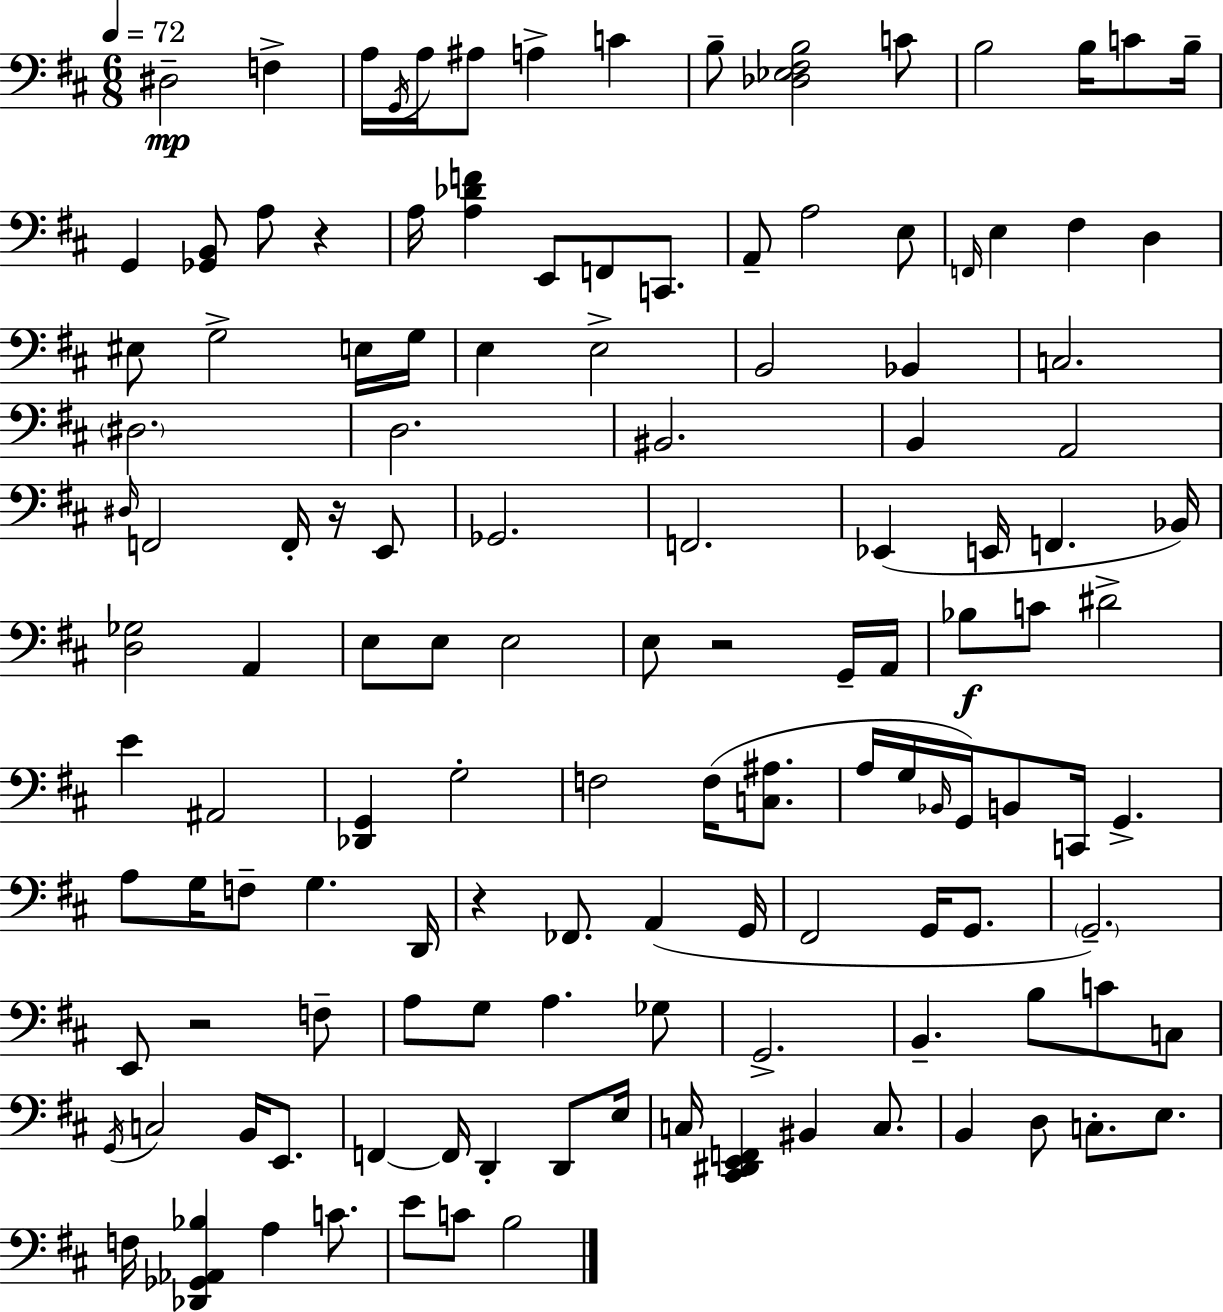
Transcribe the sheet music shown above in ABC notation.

X:1
T:
M:6/8
L:1/8
Q:1/4=72
K:D clef=bass
!mp!!tenuto!^D,4 !accent!=F,2 | A,/2 {/G,,/2} A,/2 ^A, !accent!=A,2 =C2 | !tenuto!B, [_D,_E,F,B,]4 =C | B,4 B,/2 =C !tenuto!B,/2 |
G,,2 [_G,,B,,] A, z2 | A,/2 [A,_D=F]2 E,, =F,, =C,,3/2 | !tenuto!A,, A,4 E, | {=F,,/2} E,2 ^F,2 D,2 |
^E, !accent!G,4 =E,/2 G,/2 | E,2 !accent!E,4 | B,,4 _B,,2 | =C,6 |
^D,6 | D,6 | ^B,,6 | B,,2 A,,4 |
{^D,/2} =F,,4 .=F,,/2 z/2 E,, | _G,,6 | =F,,6 | (_E,,2 =E,,/2 =F,,3 _B,,/2) |
[D,_G,]4 A,,2 | E, E, E,4 | E, z4 !tenuto!G,,/2 A,,/2 | !f!_B, =C !accent!^D4 |
E2 ^A,,4 | [_D,,G,,]2 .G,4 | =F,4 (=F,/2 [=C,^A,]3/2 | A,/2 G,/2 {_B,,/2} G,,/2) =B,, =C,,/2 !accent!G,,3 |
A, G,/2 !tenuto!=F, G,3 D,,/2 | z2 _F,,3/2 (A,,2 G,,/2 | F,,4 G,,/2 G,,3/2 | !tenuto!G,,6) |
E,, z4 !tenuto!=F, | A, G, A,3 _G, | !accent!G,,6 | !tenuto!B,,3 B, =C =C, |
{/G,,/2} =C,4 B,,/2 E,,3/2 | =F,,2- =F,,/2 .D,,2 D,, E,/2 | =C,/2 [^C,,^D,,E,,=F,,]2 ^B,,2 =C,3/2 | B,,2 D, .=C,3/2 E,3/2 |
=F,/2 [_D,,_G,,_A,,_B,]2 =A,2 =C3/2 | E =C B,4 |]